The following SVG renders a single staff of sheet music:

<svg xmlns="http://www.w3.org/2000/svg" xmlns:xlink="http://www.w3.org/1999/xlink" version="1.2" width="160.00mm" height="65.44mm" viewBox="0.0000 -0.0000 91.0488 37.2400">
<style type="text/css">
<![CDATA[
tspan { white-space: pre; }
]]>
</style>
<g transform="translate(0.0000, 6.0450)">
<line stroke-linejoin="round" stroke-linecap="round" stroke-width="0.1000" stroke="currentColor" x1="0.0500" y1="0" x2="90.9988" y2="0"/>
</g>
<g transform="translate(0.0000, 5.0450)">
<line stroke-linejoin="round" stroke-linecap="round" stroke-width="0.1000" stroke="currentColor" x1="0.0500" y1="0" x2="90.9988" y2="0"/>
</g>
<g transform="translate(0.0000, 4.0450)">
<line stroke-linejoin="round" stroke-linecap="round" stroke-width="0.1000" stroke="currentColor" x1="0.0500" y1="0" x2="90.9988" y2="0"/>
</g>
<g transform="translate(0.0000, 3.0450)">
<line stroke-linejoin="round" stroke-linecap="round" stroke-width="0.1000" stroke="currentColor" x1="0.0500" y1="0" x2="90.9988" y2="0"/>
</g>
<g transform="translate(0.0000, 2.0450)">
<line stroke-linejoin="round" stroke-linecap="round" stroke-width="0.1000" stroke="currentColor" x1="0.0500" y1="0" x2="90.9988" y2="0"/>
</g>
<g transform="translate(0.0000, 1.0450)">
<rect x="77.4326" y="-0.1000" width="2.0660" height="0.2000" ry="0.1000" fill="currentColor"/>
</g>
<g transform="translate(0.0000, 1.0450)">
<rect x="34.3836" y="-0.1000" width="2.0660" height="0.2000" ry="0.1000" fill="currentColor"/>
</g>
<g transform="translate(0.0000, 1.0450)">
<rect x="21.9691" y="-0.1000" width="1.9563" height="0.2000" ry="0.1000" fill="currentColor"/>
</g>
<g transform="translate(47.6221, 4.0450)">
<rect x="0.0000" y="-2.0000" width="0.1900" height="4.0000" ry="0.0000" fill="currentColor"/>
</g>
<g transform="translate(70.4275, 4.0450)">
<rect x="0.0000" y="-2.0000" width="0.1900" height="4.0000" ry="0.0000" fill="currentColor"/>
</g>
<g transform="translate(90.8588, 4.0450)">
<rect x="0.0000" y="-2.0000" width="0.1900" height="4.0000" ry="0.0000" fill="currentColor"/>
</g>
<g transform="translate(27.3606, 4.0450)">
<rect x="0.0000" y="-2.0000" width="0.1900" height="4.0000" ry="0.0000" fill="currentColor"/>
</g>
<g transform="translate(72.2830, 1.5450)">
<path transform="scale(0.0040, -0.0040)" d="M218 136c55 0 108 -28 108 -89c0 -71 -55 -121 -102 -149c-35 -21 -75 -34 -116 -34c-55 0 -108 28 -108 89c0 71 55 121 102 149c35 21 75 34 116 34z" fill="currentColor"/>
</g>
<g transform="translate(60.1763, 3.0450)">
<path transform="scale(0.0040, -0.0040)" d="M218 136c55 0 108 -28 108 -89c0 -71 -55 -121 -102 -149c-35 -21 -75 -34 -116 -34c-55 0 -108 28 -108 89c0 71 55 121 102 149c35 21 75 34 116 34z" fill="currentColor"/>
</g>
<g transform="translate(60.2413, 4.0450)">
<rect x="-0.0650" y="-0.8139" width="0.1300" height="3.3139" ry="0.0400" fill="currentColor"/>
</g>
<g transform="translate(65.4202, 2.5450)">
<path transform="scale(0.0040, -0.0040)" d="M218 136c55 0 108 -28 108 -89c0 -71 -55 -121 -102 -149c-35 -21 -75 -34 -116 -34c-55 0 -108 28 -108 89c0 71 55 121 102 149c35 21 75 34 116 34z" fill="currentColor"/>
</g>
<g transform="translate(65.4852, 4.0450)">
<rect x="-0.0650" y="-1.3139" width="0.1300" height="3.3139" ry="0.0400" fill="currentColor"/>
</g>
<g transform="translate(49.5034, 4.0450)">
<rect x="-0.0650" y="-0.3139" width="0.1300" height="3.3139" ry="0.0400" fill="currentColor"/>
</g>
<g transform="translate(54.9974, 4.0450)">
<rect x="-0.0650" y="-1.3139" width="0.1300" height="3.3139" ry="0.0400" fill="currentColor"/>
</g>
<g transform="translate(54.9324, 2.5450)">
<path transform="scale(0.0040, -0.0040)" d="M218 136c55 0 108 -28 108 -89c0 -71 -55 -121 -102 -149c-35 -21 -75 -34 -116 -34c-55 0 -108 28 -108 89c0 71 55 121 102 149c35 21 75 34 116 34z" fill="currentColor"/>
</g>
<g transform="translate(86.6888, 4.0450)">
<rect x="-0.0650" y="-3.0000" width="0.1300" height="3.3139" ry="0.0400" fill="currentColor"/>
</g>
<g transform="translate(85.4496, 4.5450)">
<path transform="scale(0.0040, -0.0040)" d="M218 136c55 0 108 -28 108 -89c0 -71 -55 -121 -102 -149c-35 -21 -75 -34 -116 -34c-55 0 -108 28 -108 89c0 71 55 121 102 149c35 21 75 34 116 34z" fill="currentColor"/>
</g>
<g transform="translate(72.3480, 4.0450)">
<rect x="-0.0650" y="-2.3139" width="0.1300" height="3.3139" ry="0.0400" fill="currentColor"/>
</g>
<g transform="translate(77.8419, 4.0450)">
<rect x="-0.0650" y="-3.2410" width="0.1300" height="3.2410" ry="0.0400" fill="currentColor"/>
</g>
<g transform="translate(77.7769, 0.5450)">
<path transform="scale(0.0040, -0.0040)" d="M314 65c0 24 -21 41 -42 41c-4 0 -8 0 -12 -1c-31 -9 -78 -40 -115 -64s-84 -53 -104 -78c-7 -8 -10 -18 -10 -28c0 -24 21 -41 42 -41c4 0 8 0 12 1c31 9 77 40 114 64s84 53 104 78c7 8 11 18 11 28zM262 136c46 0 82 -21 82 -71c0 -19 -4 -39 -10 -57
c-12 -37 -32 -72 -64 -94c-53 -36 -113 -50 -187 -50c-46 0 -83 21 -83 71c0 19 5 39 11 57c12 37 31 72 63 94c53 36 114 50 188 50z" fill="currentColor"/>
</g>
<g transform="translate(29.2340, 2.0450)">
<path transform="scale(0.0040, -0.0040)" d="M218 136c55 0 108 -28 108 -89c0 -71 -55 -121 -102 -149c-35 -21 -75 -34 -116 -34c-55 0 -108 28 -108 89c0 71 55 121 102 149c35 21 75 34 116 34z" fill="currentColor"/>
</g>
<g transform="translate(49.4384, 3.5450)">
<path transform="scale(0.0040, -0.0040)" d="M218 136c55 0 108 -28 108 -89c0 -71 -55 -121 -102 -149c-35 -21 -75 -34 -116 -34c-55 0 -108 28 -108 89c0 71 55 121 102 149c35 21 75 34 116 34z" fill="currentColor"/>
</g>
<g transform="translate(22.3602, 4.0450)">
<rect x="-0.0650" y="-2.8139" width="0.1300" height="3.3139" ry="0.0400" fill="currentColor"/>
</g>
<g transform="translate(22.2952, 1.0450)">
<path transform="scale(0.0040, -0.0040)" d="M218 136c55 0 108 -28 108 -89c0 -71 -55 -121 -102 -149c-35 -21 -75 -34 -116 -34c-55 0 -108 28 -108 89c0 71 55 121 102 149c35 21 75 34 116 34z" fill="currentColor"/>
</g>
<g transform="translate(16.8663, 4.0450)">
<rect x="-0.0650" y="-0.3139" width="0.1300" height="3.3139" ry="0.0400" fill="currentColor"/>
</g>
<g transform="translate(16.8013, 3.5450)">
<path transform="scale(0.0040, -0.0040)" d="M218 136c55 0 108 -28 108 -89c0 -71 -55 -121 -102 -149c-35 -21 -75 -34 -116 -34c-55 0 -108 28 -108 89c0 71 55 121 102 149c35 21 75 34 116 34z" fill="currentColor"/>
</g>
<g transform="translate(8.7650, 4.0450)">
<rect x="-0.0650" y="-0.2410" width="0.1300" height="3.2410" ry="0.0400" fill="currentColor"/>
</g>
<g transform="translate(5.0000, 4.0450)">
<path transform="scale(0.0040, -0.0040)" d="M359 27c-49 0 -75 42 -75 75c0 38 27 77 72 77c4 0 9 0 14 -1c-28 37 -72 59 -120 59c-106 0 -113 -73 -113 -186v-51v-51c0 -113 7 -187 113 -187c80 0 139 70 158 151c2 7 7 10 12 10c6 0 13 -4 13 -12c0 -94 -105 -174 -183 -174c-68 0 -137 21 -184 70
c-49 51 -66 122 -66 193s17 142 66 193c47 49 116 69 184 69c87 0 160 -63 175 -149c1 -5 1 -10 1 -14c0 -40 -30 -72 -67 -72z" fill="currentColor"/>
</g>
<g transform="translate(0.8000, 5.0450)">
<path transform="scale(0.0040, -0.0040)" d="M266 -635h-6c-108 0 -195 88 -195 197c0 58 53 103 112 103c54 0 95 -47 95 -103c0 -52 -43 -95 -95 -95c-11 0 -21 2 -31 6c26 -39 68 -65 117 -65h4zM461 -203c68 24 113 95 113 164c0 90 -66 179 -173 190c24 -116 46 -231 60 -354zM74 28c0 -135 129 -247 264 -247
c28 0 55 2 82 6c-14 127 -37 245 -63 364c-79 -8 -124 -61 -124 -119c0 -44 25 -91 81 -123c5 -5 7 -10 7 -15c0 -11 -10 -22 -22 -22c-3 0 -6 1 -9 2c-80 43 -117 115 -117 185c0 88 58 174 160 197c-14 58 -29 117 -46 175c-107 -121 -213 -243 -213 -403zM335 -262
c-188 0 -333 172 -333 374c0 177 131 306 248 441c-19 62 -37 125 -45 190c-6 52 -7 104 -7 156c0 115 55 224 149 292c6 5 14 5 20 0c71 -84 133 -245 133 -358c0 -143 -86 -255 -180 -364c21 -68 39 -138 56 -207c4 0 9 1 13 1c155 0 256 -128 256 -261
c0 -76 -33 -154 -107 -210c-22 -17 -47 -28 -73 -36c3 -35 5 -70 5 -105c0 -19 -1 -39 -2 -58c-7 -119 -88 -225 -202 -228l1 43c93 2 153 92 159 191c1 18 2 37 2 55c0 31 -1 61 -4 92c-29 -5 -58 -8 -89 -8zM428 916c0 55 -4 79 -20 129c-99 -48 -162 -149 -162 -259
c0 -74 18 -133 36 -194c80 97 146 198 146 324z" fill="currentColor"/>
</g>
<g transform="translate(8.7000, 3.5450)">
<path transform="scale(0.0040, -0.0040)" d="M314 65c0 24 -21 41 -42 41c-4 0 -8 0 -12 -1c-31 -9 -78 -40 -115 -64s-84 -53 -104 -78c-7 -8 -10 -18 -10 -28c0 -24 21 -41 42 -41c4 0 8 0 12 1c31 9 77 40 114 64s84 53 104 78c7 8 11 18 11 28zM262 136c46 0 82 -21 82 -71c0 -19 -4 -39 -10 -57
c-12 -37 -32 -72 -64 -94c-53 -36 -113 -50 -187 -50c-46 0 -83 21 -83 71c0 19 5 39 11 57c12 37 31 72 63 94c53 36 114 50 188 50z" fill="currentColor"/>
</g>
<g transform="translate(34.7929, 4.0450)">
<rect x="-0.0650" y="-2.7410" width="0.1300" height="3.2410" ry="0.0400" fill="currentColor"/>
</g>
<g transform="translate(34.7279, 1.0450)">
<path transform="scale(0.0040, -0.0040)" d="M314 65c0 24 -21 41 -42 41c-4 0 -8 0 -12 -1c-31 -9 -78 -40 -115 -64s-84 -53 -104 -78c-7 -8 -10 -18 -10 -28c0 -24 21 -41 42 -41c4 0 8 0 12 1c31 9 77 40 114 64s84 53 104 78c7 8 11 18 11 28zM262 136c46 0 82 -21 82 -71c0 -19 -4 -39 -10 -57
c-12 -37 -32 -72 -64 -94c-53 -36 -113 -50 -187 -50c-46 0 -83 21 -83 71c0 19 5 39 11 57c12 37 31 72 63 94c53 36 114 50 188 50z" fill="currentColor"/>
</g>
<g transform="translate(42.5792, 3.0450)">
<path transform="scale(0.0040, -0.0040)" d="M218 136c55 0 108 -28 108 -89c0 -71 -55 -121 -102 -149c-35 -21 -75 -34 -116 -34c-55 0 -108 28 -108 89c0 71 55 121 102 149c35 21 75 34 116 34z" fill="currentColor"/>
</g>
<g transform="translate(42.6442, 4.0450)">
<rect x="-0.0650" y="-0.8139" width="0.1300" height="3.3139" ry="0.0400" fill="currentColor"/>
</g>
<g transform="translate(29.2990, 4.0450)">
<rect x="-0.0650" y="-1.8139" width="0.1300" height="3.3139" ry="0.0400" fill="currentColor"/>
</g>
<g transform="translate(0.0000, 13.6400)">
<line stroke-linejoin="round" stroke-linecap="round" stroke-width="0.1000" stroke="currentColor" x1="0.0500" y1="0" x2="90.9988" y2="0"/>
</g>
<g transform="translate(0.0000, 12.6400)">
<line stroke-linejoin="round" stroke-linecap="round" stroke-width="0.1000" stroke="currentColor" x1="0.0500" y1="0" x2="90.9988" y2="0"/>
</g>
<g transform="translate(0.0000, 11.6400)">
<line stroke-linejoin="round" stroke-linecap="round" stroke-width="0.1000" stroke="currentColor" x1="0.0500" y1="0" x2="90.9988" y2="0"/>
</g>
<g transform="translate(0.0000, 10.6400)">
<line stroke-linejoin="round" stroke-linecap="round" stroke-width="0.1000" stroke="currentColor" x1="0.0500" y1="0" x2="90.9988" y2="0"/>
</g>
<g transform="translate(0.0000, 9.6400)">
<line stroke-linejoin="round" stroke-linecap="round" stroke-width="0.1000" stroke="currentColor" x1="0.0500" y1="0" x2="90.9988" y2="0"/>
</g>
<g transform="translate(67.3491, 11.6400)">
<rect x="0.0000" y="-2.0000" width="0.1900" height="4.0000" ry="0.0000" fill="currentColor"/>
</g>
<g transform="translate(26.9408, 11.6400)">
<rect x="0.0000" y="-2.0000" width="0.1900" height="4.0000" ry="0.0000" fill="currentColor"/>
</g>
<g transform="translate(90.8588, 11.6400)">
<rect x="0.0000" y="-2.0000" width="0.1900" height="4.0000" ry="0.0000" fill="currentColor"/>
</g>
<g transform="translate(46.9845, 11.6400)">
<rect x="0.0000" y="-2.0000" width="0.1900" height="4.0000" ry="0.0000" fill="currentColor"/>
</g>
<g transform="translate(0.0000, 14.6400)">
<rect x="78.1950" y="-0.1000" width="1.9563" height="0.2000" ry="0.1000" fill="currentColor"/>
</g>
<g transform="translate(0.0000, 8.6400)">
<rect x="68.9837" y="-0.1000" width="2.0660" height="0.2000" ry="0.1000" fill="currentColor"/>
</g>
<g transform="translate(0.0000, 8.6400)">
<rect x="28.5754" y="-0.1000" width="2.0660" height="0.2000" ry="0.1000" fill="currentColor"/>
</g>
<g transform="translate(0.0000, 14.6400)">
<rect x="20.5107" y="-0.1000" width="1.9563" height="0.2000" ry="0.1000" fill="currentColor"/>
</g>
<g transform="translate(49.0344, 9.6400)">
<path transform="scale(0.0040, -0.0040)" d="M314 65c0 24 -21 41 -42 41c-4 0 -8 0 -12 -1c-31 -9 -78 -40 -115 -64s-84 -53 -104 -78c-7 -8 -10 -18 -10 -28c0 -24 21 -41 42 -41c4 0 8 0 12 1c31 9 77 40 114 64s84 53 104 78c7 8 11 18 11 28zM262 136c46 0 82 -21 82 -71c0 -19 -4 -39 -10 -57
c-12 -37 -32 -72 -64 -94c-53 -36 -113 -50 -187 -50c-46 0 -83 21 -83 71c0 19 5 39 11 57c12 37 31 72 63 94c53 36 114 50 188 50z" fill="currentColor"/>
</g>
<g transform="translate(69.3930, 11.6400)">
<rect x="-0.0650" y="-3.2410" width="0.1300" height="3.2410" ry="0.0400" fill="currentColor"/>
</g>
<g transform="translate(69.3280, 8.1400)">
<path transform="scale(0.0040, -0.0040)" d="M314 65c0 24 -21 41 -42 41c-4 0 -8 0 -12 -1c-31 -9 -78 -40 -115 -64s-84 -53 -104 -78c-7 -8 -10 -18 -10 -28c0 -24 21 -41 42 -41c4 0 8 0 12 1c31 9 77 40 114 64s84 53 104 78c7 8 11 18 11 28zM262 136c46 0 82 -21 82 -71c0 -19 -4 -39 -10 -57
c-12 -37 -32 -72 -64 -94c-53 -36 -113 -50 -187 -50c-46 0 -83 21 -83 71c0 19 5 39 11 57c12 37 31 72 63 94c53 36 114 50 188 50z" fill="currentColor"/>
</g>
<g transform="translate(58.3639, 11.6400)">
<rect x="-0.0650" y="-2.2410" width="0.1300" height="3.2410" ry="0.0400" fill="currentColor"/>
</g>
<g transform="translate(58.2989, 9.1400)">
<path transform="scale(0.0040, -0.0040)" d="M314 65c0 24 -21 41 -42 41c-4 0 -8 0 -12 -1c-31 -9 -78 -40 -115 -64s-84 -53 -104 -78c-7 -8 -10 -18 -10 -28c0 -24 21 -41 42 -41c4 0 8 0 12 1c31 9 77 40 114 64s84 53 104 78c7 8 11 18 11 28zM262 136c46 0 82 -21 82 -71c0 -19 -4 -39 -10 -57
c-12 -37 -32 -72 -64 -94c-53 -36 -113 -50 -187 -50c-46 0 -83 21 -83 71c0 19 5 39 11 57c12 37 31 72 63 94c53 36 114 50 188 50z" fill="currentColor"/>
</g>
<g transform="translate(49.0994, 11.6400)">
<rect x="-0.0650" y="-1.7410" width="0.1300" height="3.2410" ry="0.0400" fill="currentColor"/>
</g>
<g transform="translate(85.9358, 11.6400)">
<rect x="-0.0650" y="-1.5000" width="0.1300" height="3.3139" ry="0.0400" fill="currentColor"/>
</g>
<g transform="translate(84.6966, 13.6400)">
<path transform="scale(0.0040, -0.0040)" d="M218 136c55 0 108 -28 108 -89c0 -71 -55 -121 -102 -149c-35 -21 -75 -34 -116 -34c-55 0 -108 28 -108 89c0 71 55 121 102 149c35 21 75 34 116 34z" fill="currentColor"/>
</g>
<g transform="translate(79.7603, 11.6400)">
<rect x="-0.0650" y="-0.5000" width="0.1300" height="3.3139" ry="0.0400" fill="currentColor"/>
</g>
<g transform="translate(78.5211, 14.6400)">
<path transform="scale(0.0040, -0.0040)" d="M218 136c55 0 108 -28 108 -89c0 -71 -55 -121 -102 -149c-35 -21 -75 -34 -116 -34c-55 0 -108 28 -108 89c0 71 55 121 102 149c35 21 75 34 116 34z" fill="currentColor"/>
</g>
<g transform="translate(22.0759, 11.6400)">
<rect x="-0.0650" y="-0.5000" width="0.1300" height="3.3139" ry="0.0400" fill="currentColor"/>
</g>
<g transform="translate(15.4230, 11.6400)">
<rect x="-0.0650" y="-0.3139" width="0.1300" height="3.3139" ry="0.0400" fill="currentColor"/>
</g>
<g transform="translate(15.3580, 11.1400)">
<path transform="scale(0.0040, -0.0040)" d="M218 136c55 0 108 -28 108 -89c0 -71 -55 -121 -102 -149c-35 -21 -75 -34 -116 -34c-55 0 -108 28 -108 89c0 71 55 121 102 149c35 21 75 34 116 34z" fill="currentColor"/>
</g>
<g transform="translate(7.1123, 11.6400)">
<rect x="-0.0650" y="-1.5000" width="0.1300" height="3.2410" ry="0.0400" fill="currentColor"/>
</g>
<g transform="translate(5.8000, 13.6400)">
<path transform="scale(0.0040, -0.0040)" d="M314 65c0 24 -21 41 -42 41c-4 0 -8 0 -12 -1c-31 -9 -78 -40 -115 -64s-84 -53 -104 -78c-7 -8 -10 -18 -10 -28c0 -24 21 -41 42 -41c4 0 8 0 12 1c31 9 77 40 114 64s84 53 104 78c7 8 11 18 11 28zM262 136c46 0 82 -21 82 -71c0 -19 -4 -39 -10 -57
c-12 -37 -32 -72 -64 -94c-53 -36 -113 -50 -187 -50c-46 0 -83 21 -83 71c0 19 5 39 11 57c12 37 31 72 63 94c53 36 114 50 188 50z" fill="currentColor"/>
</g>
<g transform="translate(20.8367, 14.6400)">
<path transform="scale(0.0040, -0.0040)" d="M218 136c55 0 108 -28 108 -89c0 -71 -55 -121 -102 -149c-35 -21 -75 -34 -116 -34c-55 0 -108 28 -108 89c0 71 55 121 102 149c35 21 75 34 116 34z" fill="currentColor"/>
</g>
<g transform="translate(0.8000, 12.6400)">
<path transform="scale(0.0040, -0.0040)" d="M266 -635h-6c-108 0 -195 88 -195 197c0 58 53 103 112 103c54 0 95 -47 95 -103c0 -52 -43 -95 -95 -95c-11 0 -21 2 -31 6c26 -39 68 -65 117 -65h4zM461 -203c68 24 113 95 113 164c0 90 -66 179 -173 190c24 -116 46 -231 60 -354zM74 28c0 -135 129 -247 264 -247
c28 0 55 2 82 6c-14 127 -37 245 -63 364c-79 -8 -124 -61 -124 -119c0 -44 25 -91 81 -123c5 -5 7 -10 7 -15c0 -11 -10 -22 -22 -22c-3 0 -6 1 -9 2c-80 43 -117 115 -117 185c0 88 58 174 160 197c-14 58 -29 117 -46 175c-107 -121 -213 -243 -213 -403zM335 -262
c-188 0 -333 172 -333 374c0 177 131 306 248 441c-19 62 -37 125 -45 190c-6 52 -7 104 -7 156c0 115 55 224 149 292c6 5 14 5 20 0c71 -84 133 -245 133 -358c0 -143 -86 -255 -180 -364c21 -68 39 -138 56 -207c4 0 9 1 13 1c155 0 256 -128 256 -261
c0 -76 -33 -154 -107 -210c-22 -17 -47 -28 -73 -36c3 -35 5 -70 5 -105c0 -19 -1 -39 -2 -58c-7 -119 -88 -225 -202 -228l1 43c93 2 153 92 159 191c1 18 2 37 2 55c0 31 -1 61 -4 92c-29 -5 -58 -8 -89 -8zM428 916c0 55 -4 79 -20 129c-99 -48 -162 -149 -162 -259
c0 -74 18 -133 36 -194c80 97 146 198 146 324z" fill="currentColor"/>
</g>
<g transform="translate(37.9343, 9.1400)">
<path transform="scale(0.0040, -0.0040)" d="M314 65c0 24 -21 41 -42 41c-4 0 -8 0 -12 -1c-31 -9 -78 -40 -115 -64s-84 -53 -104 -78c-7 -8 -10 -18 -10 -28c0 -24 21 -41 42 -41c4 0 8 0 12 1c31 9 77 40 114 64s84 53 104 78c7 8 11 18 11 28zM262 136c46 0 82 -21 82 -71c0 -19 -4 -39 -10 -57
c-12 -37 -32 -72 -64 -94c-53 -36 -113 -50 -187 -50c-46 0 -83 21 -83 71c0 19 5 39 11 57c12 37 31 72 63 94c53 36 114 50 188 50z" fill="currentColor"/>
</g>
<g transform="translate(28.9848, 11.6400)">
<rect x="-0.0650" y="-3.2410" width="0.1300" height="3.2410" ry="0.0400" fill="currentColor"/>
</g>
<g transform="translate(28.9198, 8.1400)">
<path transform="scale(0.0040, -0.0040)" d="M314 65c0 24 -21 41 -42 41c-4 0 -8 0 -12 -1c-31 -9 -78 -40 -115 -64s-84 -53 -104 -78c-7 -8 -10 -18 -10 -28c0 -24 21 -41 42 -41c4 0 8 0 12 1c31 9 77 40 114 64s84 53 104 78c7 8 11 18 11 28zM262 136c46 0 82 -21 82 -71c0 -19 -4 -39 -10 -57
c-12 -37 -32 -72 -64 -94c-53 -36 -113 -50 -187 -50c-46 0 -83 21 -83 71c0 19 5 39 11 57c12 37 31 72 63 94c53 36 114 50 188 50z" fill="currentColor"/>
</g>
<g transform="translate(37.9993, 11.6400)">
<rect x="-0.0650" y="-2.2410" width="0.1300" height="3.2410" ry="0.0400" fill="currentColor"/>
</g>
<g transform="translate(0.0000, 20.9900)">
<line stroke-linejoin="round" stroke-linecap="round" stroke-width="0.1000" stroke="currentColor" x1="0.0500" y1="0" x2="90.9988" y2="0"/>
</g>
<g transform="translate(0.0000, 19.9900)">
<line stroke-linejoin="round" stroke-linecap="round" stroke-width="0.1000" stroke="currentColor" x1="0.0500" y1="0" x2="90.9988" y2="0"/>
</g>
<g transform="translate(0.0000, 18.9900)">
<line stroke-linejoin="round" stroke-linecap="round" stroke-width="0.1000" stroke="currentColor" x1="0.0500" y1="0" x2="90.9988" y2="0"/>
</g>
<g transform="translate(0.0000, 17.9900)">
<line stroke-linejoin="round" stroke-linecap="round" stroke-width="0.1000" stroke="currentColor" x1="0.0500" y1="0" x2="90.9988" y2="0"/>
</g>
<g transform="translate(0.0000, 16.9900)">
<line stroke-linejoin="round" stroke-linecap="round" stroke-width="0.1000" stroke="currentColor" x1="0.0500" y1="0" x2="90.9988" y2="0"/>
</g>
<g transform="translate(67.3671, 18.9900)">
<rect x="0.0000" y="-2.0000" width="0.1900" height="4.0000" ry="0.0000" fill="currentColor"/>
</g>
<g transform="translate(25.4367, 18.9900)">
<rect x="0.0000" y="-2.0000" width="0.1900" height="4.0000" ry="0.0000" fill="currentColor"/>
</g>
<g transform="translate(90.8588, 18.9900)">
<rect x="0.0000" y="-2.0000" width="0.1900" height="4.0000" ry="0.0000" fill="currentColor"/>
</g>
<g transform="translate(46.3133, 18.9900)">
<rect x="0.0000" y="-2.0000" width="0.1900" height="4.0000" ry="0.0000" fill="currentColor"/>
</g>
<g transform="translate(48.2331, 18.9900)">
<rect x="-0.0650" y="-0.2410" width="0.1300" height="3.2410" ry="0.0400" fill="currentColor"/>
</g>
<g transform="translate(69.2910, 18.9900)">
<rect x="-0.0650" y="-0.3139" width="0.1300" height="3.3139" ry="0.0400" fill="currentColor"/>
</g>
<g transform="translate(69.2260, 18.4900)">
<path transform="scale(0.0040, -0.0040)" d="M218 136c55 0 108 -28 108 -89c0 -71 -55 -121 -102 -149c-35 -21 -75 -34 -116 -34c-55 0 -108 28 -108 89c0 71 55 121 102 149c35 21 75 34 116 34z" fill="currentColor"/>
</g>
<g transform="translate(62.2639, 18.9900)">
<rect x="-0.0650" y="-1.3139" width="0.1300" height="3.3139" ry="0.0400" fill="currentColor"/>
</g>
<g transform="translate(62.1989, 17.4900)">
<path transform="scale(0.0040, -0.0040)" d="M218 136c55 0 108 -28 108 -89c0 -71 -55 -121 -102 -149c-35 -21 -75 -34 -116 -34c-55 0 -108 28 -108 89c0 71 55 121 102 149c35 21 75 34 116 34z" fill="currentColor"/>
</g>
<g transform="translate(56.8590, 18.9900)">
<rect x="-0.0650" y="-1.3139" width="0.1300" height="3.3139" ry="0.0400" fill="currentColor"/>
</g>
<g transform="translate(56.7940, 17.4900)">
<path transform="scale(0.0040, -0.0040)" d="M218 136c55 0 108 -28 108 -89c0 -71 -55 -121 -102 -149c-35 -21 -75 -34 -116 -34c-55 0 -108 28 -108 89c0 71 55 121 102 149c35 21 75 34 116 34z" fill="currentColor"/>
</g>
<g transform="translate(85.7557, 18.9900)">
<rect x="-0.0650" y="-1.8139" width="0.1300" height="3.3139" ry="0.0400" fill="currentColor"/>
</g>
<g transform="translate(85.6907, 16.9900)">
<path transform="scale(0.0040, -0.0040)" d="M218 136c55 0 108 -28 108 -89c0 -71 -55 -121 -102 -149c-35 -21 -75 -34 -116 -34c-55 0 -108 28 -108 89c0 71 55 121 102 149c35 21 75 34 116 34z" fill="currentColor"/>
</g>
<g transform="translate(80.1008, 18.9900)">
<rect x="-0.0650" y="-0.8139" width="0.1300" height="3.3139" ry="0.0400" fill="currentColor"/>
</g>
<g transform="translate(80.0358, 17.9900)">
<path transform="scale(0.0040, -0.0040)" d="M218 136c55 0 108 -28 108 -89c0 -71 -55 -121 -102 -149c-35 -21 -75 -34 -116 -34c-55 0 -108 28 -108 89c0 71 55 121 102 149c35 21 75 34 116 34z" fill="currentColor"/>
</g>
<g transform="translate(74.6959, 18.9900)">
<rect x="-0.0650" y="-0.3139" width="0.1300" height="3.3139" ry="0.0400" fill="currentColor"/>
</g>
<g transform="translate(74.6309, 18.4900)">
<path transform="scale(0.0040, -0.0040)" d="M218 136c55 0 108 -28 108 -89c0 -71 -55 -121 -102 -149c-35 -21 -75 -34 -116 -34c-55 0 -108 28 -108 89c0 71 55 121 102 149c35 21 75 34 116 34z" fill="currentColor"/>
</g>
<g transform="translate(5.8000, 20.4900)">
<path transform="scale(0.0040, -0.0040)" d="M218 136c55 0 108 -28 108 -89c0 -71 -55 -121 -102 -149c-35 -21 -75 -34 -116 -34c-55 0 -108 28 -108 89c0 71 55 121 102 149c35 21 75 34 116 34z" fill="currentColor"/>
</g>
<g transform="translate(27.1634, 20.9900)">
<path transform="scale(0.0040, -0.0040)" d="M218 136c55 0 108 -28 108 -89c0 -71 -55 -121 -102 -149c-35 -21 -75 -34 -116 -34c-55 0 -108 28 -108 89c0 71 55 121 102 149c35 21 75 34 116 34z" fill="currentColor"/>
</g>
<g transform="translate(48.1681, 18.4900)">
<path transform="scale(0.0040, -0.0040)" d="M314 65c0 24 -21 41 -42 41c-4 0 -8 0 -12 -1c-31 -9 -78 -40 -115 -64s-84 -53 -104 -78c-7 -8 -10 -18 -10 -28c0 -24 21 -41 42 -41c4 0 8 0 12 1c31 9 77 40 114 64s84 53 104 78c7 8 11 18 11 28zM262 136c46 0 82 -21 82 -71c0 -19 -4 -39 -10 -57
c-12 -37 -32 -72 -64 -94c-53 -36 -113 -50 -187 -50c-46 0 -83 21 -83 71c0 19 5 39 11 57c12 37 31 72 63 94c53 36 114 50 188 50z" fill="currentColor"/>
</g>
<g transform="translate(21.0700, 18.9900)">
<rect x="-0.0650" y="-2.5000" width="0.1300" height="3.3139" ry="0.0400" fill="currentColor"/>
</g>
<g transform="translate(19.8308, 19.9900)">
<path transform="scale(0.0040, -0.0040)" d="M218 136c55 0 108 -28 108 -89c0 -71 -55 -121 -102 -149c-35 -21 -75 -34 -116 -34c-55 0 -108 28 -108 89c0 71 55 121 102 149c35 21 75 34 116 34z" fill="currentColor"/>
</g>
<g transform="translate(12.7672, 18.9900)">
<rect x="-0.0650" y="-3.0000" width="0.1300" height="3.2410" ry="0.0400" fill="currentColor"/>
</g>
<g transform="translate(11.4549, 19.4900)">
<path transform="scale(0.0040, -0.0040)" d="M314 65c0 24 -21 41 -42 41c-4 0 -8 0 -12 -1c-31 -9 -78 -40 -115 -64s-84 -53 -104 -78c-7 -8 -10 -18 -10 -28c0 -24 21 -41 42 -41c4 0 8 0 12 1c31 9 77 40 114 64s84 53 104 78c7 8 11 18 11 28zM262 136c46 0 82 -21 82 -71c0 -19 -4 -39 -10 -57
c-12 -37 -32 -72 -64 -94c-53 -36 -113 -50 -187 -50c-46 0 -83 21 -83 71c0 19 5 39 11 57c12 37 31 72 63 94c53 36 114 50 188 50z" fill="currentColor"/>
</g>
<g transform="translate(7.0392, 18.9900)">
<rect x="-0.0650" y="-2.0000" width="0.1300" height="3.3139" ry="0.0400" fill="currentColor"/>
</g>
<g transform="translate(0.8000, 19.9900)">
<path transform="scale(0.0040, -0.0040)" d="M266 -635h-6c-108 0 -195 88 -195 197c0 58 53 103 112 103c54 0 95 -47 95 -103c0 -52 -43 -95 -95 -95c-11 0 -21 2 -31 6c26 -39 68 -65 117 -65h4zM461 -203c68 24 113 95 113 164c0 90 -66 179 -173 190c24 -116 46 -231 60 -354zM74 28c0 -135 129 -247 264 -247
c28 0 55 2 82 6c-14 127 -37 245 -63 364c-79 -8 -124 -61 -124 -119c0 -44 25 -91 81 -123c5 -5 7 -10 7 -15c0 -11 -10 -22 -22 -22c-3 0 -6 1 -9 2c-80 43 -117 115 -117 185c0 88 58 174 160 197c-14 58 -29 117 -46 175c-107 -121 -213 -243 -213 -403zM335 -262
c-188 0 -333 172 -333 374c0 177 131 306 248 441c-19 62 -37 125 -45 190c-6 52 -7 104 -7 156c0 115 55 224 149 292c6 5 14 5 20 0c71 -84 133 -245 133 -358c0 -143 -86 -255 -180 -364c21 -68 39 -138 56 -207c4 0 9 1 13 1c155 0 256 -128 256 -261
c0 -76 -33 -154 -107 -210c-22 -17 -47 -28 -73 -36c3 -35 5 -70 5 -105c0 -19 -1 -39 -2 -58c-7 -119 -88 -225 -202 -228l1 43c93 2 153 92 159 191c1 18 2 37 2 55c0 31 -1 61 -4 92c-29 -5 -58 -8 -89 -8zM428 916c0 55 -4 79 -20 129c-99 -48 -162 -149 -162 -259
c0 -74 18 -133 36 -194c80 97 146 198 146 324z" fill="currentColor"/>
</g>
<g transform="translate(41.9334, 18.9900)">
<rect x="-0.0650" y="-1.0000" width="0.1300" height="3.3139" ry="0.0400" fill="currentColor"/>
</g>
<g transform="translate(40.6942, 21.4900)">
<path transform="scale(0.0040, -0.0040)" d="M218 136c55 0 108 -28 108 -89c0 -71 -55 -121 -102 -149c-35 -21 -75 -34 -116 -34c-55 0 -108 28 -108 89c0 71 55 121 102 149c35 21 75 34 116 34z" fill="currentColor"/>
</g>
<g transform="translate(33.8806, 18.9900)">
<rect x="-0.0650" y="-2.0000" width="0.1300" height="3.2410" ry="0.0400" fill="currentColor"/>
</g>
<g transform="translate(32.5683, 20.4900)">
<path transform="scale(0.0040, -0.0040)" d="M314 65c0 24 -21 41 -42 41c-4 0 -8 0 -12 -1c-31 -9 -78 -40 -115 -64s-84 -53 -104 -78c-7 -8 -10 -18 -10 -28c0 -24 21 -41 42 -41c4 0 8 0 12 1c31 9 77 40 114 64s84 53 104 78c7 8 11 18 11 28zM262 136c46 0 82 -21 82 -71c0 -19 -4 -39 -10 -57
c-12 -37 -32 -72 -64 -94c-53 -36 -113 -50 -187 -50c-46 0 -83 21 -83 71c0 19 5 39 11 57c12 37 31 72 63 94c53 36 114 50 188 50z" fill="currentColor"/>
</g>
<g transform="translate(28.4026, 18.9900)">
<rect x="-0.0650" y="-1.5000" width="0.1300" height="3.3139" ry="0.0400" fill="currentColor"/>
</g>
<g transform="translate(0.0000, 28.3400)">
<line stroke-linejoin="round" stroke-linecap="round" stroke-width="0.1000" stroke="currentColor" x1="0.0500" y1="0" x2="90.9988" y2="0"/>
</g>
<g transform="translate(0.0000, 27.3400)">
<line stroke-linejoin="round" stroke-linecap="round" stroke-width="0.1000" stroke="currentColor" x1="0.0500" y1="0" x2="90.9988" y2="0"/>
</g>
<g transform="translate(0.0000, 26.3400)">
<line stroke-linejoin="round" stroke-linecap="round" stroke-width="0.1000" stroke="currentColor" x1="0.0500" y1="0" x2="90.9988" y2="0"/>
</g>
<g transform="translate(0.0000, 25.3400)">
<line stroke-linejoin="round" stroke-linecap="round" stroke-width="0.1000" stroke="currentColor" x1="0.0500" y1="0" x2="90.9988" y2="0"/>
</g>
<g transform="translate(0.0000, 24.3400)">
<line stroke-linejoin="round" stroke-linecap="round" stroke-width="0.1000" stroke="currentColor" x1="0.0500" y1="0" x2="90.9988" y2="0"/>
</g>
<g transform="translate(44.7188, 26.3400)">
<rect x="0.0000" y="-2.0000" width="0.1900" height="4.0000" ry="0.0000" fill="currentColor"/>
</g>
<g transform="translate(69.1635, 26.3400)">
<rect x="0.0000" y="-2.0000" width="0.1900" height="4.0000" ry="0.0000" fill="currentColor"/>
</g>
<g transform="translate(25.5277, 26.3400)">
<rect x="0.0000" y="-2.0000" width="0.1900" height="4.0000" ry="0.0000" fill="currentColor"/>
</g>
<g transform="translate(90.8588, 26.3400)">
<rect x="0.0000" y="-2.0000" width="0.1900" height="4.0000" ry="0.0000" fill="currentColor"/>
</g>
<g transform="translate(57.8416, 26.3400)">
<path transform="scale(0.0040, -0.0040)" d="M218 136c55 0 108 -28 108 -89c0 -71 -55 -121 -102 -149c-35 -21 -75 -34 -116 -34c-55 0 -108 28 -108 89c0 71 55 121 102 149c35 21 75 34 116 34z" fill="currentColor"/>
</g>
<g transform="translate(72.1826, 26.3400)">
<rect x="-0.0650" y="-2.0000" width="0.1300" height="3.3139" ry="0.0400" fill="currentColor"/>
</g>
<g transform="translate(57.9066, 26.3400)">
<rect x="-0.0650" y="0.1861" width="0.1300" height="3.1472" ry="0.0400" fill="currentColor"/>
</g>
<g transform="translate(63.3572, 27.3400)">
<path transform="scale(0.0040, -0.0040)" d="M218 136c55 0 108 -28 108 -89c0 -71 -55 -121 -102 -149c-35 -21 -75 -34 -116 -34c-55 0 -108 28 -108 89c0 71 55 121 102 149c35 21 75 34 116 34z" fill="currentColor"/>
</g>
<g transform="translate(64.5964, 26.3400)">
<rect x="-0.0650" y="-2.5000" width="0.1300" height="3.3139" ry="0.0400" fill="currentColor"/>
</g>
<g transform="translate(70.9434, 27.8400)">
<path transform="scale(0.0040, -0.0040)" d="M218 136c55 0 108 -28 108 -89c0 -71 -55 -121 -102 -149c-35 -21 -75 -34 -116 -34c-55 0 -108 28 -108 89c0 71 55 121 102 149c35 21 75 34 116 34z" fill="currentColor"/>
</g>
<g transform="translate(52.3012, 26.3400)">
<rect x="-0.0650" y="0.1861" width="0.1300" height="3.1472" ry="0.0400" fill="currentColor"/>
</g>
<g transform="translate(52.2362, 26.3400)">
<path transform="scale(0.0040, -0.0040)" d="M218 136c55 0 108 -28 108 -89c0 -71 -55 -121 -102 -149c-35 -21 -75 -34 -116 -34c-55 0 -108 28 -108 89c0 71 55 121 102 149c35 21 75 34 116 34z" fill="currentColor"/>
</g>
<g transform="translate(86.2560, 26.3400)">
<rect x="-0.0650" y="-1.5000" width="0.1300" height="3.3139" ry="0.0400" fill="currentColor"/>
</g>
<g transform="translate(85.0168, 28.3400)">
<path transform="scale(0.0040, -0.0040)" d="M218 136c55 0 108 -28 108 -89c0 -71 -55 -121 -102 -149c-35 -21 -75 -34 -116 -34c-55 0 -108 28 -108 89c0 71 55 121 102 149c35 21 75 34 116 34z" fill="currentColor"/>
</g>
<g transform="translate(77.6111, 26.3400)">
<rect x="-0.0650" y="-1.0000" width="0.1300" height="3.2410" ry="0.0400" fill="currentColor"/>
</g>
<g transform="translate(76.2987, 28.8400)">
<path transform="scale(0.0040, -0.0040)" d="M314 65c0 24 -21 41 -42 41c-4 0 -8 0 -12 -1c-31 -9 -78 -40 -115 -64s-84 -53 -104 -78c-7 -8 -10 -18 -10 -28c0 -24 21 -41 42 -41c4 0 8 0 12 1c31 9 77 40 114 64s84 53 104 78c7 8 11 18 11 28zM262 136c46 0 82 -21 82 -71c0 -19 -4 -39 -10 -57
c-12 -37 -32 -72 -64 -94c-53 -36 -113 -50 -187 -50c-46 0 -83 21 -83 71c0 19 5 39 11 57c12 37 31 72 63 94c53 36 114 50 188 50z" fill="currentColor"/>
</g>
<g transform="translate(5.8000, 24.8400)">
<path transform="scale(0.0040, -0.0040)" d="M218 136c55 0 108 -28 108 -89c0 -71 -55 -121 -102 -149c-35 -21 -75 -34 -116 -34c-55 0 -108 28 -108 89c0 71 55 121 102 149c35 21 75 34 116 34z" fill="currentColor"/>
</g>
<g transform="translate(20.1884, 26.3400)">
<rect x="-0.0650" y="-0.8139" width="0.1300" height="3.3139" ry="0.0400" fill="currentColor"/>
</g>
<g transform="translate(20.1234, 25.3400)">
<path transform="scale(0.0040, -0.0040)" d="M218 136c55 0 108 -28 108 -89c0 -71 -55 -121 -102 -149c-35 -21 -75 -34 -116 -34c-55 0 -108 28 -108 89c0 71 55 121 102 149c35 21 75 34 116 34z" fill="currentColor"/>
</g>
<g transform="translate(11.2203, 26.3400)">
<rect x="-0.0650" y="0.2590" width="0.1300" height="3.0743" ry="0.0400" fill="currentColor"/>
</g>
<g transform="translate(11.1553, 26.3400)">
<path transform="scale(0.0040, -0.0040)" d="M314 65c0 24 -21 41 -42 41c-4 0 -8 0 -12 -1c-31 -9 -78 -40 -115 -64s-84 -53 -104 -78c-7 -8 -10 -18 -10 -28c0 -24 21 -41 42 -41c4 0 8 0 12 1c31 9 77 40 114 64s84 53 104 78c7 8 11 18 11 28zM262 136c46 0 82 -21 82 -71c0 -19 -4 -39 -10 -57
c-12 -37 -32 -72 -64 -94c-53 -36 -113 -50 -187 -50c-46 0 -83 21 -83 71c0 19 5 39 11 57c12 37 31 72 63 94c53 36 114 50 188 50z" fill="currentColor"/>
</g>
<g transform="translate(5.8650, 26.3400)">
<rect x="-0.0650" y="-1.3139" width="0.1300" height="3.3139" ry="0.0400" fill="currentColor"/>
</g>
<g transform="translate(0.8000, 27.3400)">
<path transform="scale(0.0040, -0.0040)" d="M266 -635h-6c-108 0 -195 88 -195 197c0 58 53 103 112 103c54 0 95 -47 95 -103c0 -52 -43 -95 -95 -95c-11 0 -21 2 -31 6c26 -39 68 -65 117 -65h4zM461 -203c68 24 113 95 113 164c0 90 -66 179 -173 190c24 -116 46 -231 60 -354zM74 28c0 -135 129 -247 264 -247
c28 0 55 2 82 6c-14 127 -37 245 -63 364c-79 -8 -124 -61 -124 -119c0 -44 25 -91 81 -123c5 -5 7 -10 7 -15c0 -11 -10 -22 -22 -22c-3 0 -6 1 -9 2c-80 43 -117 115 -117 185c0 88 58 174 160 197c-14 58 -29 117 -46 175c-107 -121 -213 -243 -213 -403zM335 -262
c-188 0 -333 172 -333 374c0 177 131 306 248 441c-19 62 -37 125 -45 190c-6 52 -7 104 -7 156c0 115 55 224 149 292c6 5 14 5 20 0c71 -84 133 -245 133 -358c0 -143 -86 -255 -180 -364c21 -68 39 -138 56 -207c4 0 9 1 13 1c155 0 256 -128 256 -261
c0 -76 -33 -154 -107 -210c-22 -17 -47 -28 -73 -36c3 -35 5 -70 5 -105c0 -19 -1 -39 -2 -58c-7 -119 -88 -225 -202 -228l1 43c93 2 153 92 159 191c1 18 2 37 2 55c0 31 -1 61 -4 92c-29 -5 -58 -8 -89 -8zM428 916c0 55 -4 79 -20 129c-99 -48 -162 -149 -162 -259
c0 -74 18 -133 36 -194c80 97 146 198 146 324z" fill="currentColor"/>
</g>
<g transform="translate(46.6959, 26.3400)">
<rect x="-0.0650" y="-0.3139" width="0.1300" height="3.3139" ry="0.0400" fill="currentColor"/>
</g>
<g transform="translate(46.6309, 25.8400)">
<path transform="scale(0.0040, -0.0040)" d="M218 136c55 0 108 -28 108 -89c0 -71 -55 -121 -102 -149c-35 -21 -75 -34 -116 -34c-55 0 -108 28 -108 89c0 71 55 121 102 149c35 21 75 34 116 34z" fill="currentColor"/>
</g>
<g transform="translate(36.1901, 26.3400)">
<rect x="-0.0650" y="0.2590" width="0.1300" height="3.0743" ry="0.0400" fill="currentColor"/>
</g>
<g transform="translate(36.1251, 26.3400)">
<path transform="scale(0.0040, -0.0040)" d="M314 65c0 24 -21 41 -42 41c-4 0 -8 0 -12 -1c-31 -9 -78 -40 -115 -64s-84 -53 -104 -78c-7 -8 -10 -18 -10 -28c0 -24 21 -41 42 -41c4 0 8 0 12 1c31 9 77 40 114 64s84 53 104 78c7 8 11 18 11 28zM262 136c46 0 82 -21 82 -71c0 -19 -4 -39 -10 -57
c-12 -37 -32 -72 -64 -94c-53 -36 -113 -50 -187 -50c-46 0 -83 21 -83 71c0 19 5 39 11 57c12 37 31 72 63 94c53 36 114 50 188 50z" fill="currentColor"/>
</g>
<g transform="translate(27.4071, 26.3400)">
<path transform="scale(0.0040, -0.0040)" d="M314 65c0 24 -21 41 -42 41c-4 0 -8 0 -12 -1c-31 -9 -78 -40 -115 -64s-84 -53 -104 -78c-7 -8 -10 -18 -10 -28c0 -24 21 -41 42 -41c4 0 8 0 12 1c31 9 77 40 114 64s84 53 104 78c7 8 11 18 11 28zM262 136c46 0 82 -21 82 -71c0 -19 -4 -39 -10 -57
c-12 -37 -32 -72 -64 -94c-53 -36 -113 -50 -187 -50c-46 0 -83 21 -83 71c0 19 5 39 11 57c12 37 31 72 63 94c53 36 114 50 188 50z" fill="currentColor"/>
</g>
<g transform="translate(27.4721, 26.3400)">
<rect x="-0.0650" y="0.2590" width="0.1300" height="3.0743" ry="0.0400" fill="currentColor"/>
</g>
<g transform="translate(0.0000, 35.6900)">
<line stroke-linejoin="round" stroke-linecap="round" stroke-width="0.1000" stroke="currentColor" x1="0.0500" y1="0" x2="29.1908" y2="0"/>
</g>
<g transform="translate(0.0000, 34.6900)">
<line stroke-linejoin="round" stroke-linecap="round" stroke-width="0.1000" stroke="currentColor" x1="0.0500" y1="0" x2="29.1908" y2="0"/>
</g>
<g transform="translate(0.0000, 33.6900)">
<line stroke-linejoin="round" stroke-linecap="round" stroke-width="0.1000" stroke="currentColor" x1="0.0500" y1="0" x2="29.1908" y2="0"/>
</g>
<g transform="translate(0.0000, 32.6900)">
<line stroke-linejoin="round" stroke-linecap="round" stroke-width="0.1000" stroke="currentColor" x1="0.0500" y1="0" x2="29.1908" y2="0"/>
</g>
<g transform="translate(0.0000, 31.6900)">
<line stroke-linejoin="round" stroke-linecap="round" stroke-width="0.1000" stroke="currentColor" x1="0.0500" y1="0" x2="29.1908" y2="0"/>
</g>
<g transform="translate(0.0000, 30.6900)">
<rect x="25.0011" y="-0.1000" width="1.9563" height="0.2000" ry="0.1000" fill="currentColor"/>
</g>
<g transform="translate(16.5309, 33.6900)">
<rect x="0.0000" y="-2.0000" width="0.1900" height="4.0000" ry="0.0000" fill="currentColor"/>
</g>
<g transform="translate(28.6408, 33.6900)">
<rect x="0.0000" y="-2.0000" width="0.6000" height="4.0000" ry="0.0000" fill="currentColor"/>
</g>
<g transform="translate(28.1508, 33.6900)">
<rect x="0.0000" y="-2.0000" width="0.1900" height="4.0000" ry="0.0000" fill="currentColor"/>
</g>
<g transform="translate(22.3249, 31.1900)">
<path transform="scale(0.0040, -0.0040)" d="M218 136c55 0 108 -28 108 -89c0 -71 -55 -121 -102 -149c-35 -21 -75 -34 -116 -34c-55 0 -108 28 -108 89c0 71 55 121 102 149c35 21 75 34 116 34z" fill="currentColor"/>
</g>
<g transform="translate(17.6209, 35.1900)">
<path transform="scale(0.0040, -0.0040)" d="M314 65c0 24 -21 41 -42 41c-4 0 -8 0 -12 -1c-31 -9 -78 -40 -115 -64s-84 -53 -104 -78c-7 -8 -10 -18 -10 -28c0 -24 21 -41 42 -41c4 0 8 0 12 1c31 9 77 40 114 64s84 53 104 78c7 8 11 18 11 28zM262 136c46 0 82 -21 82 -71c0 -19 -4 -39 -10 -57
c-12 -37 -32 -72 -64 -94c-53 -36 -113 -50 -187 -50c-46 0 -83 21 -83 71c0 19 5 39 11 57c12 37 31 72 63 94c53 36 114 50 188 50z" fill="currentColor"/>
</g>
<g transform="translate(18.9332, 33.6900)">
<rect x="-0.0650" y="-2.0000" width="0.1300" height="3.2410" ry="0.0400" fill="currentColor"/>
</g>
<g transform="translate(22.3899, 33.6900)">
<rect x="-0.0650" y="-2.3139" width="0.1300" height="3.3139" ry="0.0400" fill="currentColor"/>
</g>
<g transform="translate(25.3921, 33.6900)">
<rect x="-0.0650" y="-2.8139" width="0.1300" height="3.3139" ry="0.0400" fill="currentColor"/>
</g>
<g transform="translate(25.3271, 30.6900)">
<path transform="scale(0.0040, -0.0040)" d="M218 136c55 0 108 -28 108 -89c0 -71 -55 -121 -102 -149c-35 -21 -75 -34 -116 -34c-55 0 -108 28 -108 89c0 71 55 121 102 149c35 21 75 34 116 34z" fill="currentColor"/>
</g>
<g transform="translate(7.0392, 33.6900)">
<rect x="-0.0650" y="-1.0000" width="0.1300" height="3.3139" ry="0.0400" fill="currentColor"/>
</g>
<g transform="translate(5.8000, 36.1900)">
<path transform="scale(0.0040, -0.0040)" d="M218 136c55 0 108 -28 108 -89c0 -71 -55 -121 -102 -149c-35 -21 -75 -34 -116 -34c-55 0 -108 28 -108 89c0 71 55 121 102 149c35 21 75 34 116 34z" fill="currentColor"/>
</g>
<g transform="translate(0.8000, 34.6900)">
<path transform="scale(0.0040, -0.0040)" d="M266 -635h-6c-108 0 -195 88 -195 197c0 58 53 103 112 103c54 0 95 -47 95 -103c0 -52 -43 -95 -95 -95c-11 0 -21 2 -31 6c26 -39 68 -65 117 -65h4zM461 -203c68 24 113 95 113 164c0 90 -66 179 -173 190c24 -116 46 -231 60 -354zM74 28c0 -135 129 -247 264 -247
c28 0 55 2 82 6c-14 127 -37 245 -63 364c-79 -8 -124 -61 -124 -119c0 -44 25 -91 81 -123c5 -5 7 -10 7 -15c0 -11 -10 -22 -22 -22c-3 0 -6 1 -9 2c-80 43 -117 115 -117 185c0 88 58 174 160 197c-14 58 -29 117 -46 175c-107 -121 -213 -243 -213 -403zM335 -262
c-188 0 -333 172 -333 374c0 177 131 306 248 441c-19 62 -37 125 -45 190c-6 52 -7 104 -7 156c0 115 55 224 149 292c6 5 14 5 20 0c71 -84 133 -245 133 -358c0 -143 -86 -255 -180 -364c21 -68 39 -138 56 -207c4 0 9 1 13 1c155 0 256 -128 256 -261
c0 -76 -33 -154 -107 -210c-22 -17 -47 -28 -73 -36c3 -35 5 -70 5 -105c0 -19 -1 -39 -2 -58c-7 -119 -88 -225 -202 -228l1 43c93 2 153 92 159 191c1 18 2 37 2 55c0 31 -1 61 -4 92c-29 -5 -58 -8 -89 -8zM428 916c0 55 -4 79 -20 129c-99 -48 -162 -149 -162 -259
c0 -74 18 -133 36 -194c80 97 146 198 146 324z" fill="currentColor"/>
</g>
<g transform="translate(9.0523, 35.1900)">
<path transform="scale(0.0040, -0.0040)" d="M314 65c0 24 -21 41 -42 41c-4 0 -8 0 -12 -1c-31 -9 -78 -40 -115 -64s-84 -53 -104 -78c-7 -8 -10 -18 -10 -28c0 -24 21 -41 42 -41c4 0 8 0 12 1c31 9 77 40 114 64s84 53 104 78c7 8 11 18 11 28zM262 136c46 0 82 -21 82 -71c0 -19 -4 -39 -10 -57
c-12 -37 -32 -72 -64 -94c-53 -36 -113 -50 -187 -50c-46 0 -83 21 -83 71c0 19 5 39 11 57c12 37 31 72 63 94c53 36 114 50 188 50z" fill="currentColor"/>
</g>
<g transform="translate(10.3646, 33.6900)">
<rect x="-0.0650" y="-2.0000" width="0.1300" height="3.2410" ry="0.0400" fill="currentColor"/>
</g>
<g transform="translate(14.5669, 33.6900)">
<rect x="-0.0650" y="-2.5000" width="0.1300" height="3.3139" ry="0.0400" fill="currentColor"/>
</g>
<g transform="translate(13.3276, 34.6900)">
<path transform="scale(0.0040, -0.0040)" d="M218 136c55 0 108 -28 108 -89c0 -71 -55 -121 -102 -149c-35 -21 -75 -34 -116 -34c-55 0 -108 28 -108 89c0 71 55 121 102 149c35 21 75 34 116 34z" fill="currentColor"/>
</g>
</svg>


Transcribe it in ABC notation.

X:1
T:
M:C
L:1/8
K:C
c4 c2 a2 | f2 a4 d2 | c2 e2 d2 e2 | g2 b4 A2 |
E4 c2 C2 | b4 g4 | f4 g4 | b4 C2 E2 |
F2 A4 G2 | E2 F4 D2 | c4 e2 e2 | c2 c2 d2 f2 |
e2 B4 d2 | B4 B4 | c2 B2 B2 G2 | F2 D4 E2 |
D2 F4 G2 | F4 g2 a2 |]